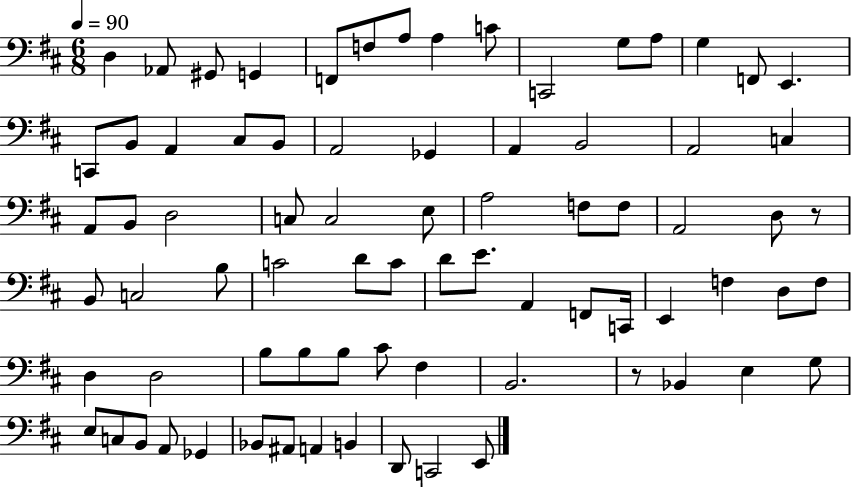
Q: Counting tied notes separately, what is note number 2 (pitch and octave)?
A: Ab2